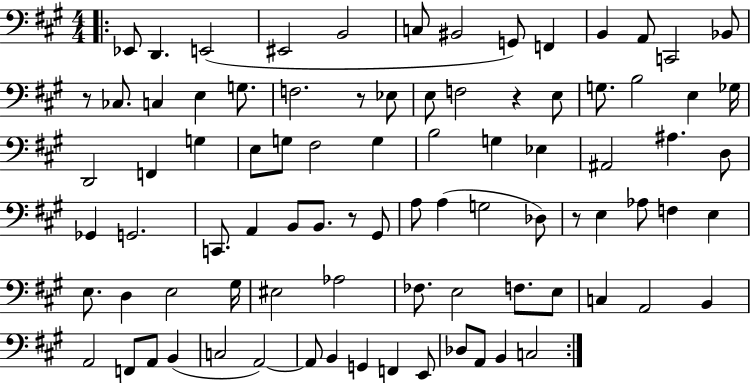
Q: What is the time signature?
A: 4/4